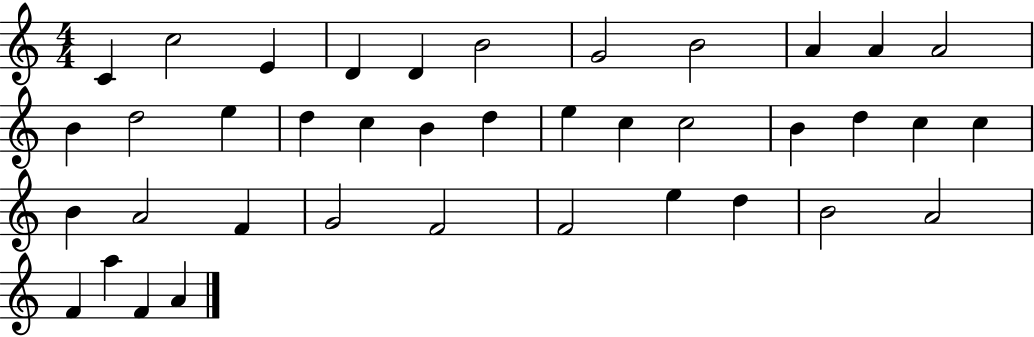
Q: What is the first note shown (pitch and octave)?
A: C4